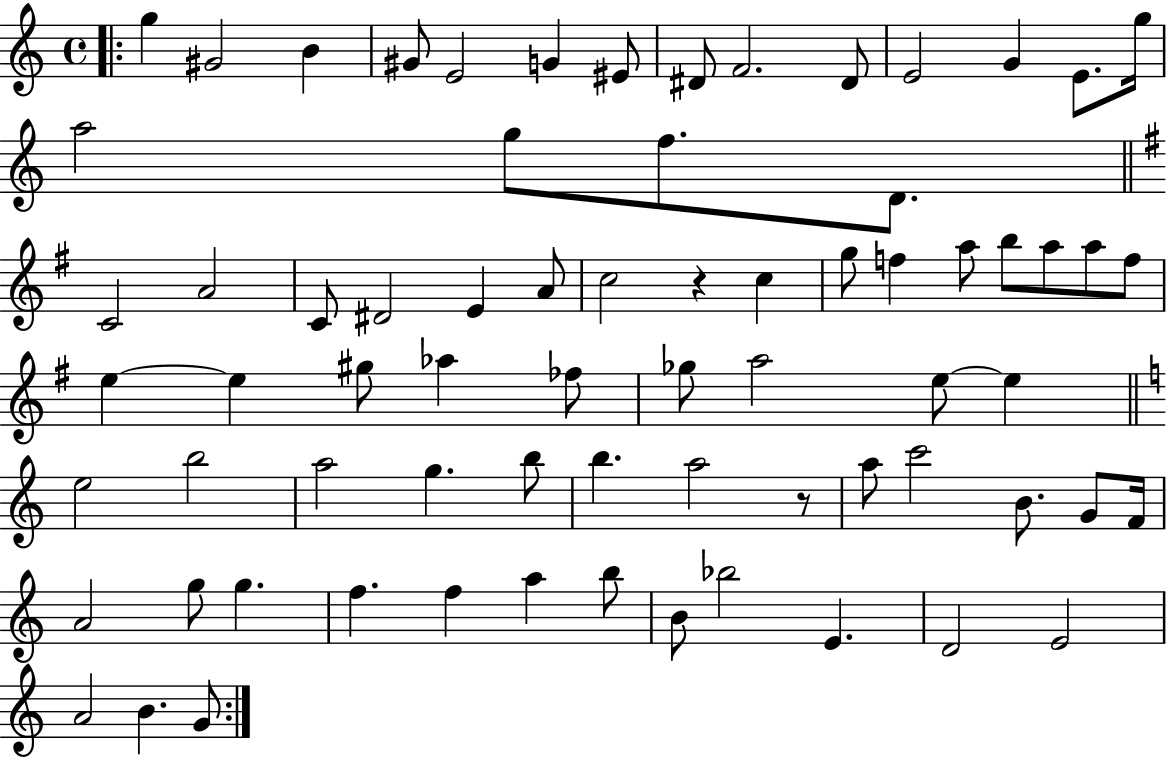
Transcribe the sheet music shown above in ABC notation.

X:1
T:
M:C
L:1/8
K:C
|: g2 ^G4 B2 | ^G E4 =G2 ^E | ^D F6 ^D | E4 G2 E3/2 g/2 |
a4 g f3/2 D3/2 ||
K:G
C4 A4 | C ^D4 E2 A | c4 z2 c2 | g =f2 a b a a =f |
e2- e2 ^g _a2 _f | _g a4 e- e2 ||
K:C
e4 b4 | a4 g3 b | b3 a4 z | a c'4 B3/2 G F/2 |
A4 g g3 | f3 f2 a2 b | B _b4 E3 | D4 E4 |
A4 B3 G :|